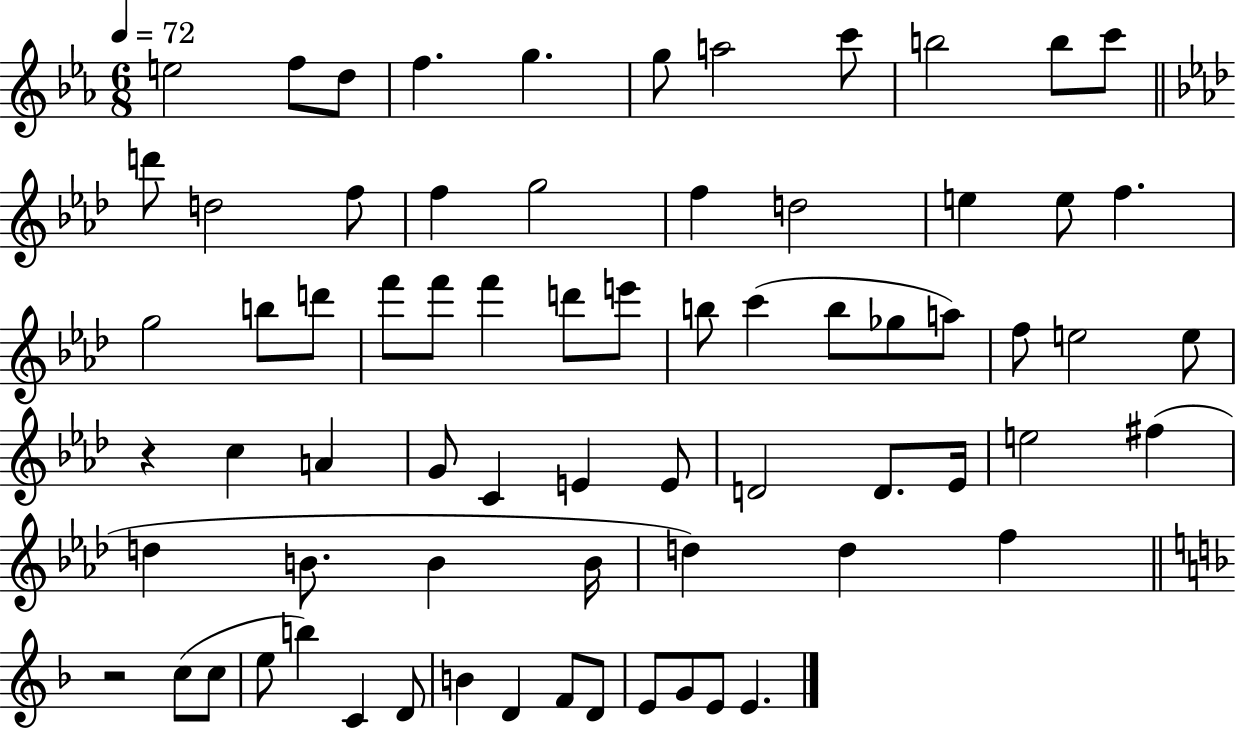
X:1
T:
M:6/8
L:1/8
Q:1/4=72
K:Eb
=e4 f d | f3 g3 | g =a4 c' | =b4 =b c' ||
K:Fm
=d' =d4 f | f2 g4 | f2 =d4 | =e2 =e f3 |
g4 =b =d' | f' f' f'2 =d' =e' | =b (c'2 =b _g =a) | f =e4 =e |
z2 c2 =A2 | G C2 =E2 =E | =D4 =D3/2 E/2 | =e4 (^f2 |
=d2 =B3/2 =B2 =B/2 | =d2) =d2 f2 ||
K:Dm
z4 (c c | e =b2) C2 D | =B2 D2 F D | E G E E3 |]